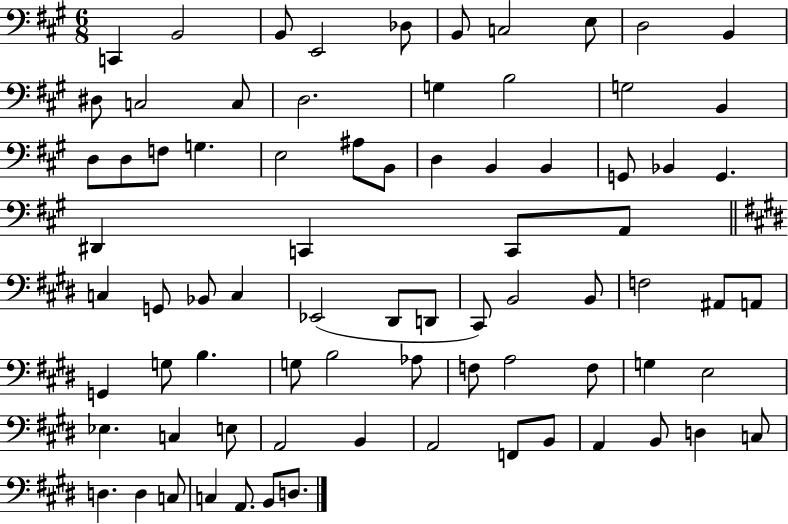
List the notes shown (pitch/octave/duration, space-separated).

C2/q B2/h B2/e E2/h Db3/e B2/e C3/h E3/e D3/h B2/q D#3/e C3/h C3/e D3/h. G3/q B3/h G3/h B2/q D3/e D3/e F3/e G3/q. E3/h A#3/e B2/e D3/q B2/q B2/q G2/e Bb2/q G2/q. D#2/q C2/q C2/e A2/e C3/q G2/e Bb2/e C3/q Eb2/h D#2/e D2/e C#2/e B2/h B2/e F3/h A#2/e A2/e G2/q G3/e B3/q. G3/e B3/h Ab3/e F3/e A3/h F3/e G3/q E3/h Eb3/q. C3/q E3/e A2/h B2/q A2/h F2/e B2/e A2/q B2/e D3/q C3/e D3/q. D3/q C3/e C3/q A2/e. B2/e D3/e.